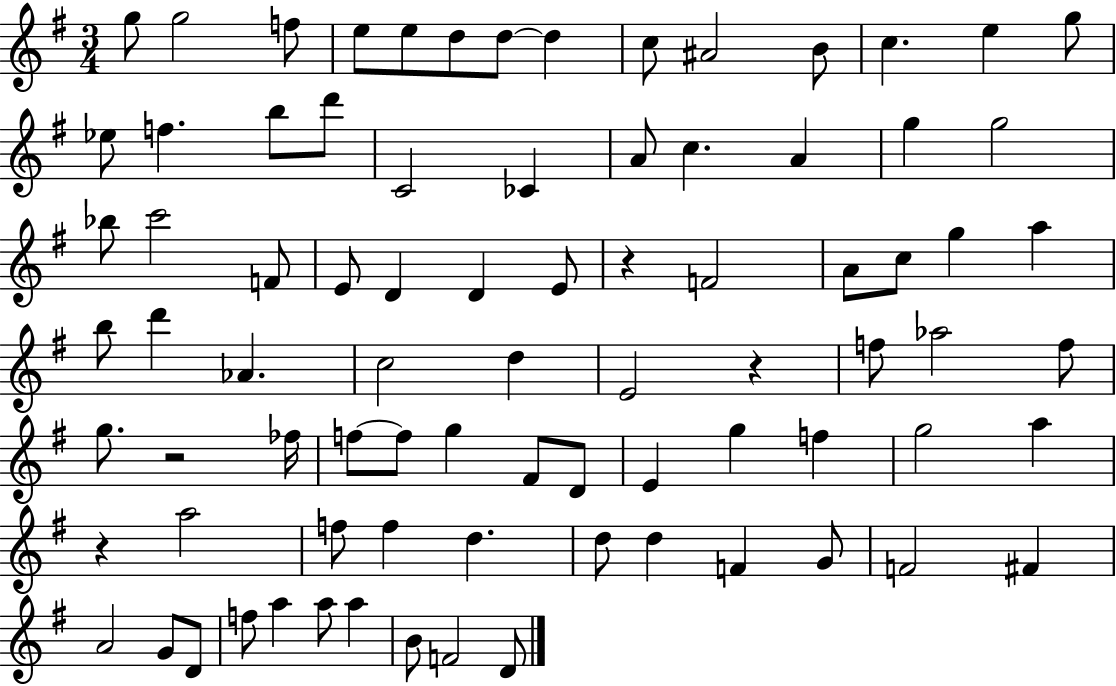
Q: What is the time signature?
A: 3/4